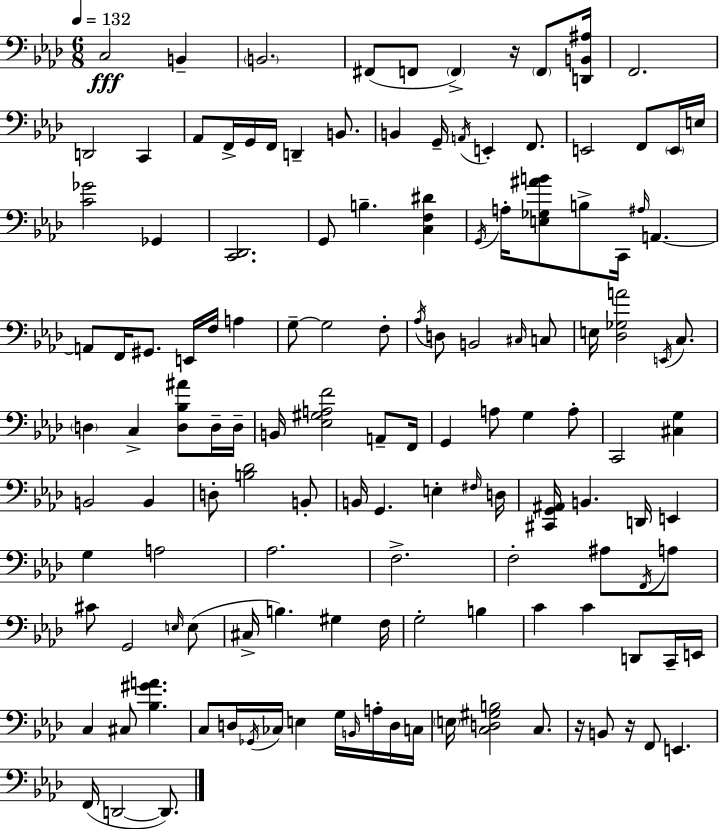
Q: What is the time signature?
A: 6/8